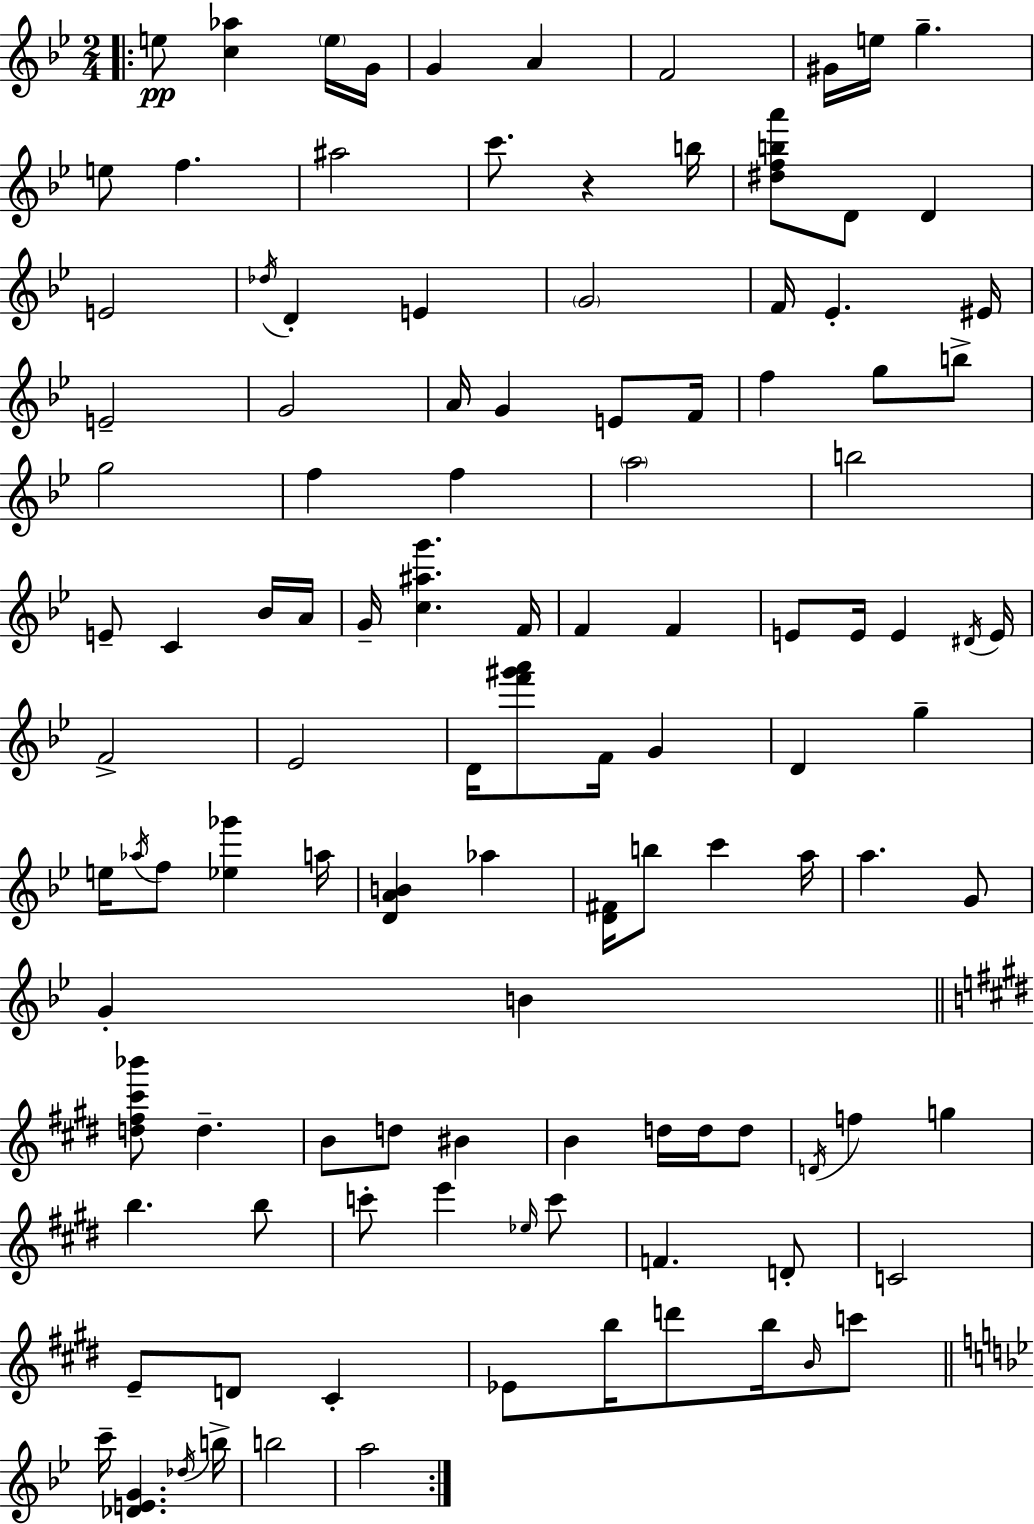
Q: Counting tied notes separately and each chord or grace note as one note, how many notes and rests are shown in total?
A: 114